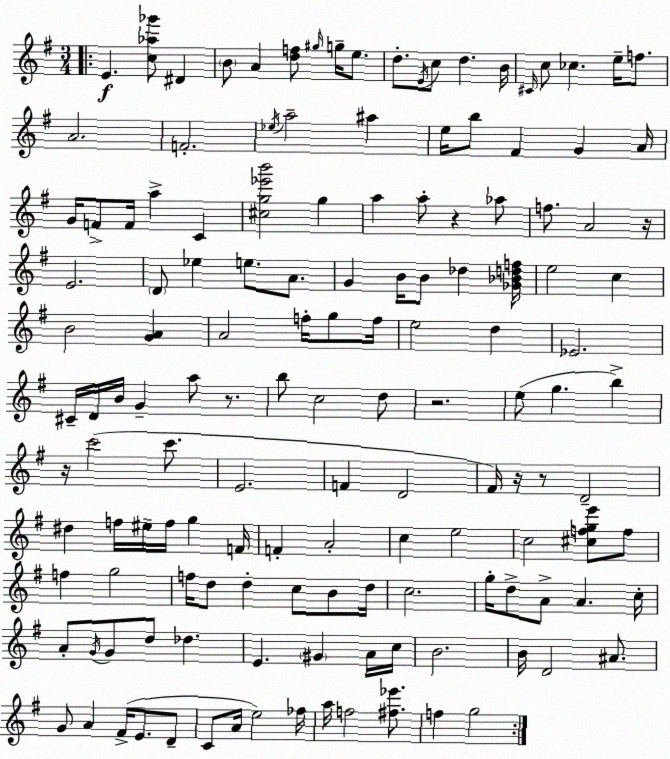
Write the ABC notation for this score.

X:1
T:
M:3/4
L:1/8
K:Em
|: !f!E3 [c_a_g'] ^D2 | B A2 [d=f] {^g/2} !tenuto!=g/2 e3/2 | .d3/2 {/E/2} c d3 B/2 | {^C/2} =c _c3 !tenuto!e/2 =f3/2 |
A6 | .=F6 | {/_e/2} !tenuto!a4 ^a2 | e/2 b F2 G2 A/2 |
G/2 !accent!=F =F/2 !accent!a2 C2 | [^cg_e'b']4 g2 | a2 .a z2 _a | =f3/2 A4 z/2 |
E6 | D _e2 =e3/2 A3/2 | G2 B/2 B _d2 [_G_B=d=f]/2 | e4 c2 |
B4 [GA]2 | A4 .=f/2 g =f/2 | e4 d2 | _E6 |
!tenuto!^C/2 D/2 B/2 !tenuto!G2 a z3/2 | b c4 d | z6 | (e g3 !accent!b2) |
z/2 (c'4 c'3/2 | E6 | =F2 D4 | F/2) z/2 z !tenuto!D4 |
^d2 =f/2 !tenuto!^e/2 =f/2 g2 =F/2 | .=F2 .A4 | c2 e4 | c4 [^c=fge'] =f |
=f2 g4 | =f/2 d .d2 c B d/2 | c6 | .g/2 !accent!d !accent!A A3 .c/2 |
.A {/G/2} G d _d3 | E3 ^G2 A/2 c/2 | B6 | B/2 D4 ^A3/2 |
G A2 (!accent!F/2 E3/2 !tenuto!D | C A/2 e4) _f/2 | a/2 =f4 [^f_e']3/2 | =f2 g4 :|